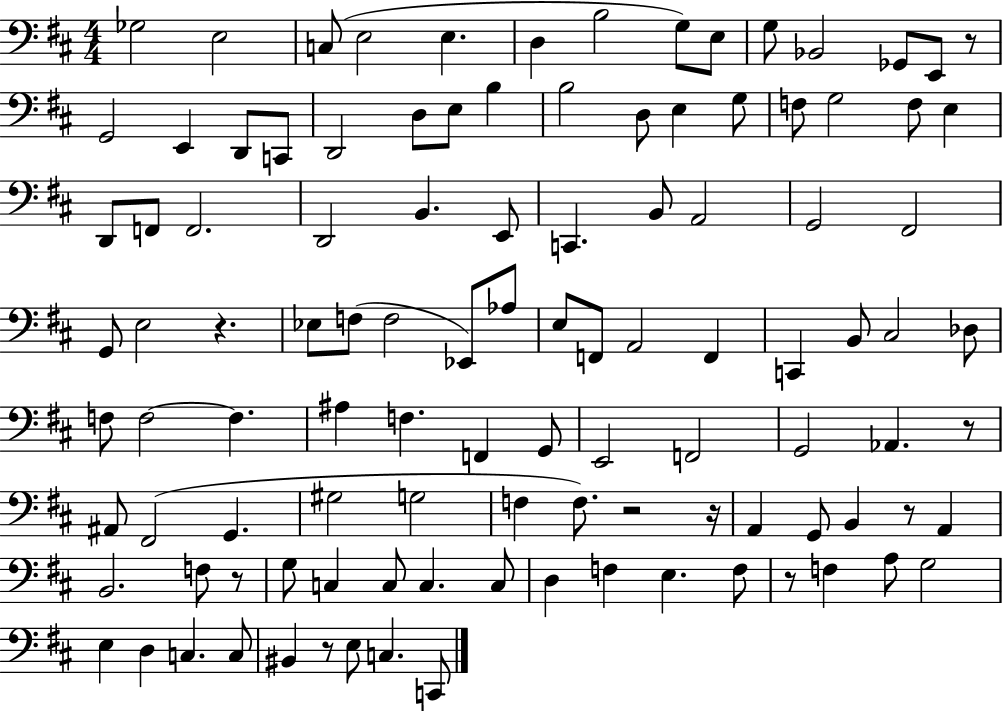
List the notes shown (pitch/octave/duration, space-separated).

Gb3/h E3/h C3/e E3/h E3/q. D3/q B3/h G3/e E3/e G3/e Bb2/h Gb2/e E2/e R/e G2/h E2/q D2/e C2/e D2/h D3/e E3/e B3/q B3/h D3/e E3/q G3/e F3/e G3/h F3/e E3/q D2/e F2/e F2/h. D2/h B2/q. E2/e C2/q. B2/e A2/h G2/h F#2/h G2/e E3/h R/q. Eb3/e F3/e F3/h Eb2/e Ab3/e E3/e F2/e A2/h F2/q C2/q B2/e C#3/h Db3/e F3/e F3/h F3/q. A#3/q F3/q. F2/q G2/e E2/h F2/h G2/h Ab2/q. R/e A#2/e F#2/h G2/q. G#3/h G3/h F3/q F3/e. R/h R/s A2/q G2/e B2/q R/e A2/q B2/h. F3/e R/e G3/e C3/q C3/e C3/q. C3/e D3/q F3/q E3/q. F3/e R/e F3/q A3/e G3/h E3/q D3/q C3/q. C3/e B#2/q R/e E3/e C3/q. C2/e